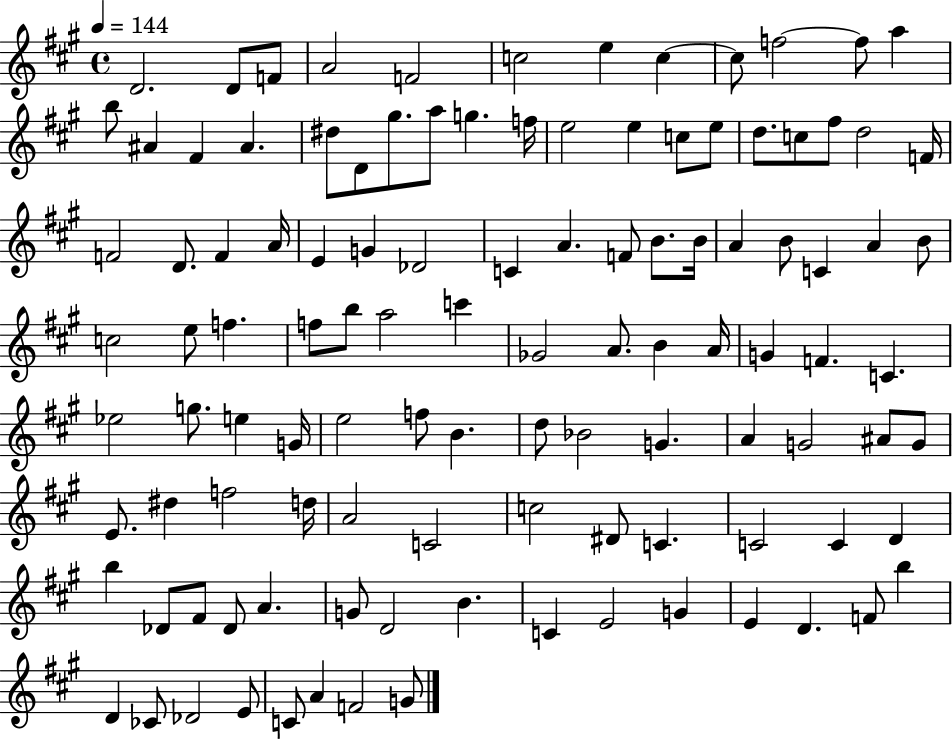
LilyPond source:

{
  \clef treble
  \time 4/4
  \defaultTimeSignature
  \key a \major
  \tempo 4 = 144
  d'2. d'8 f'8 | a'2 f'2 | c''2 e''4 c''4~ | c''8 f''2~ f''8 a''4 | \break b''8 ais'4 fis'4 ais'4. | dis''8 d'8 gis''8. a''8 g''4. f''16 | e''2 e''4 c''8 e''8 | d''8. c''8 fis''8 d''2 f'16 | \break f'2 d'8. f'4 a'16 | e'4 g'4 des'2 | c'4 a'4. f'8 b'8. b'16 | a'4 b'8 c'4 a'4 b'8 | \break c''2 e''8 f''4. | f''8 b''8 a''2 c'''4 | ges'2 a'8. b'4 a'16 | g'4 f'4. c'4. | \break ees''2 g''8. e''4 g'16 | e''2 f''8 b'4. | d''8 bes'2 g'4. | a'4 g'2 ais'8 g'8 | \break e'8. dis''4 f''2 d''16 | a'2 c'2 | c''2 dis'8 c'4. | c'2 c'4 d'4 | \break b''4 des'8 fis'8 des'8 a'4. | g'8 d'2 b'4. | c'4 e'2 g'4 | e'4 d'4. f'8 b''4 | \break d'4 ces'8 des'2 e'8 | c'8 a'4 f'2 g'8 | \bar "|."
}